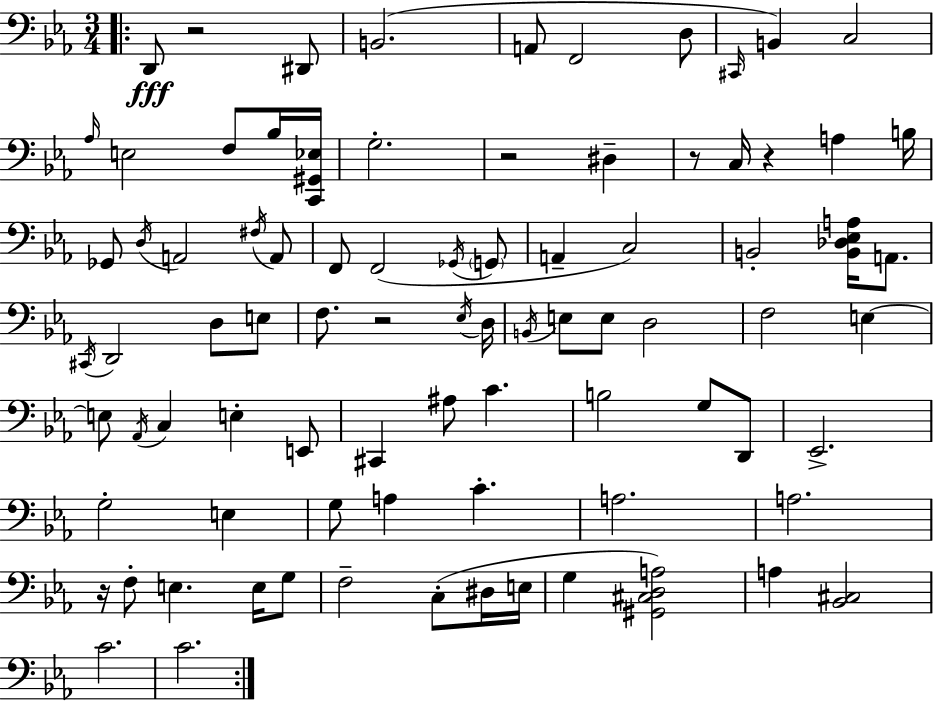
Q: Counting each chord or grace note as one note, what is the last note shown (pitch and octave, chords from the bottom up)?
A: C4